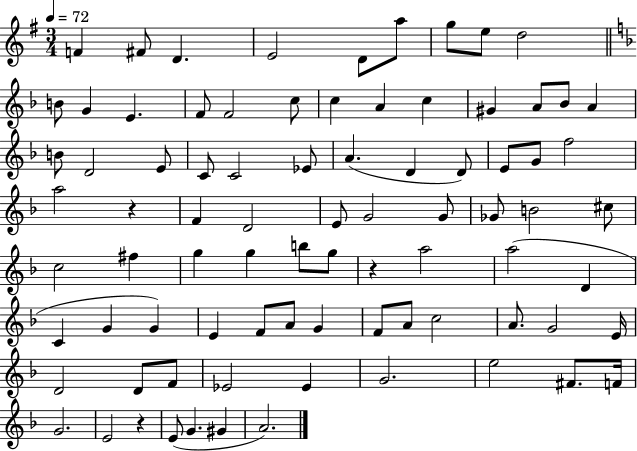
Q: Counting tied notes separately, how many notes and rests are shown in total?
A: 83